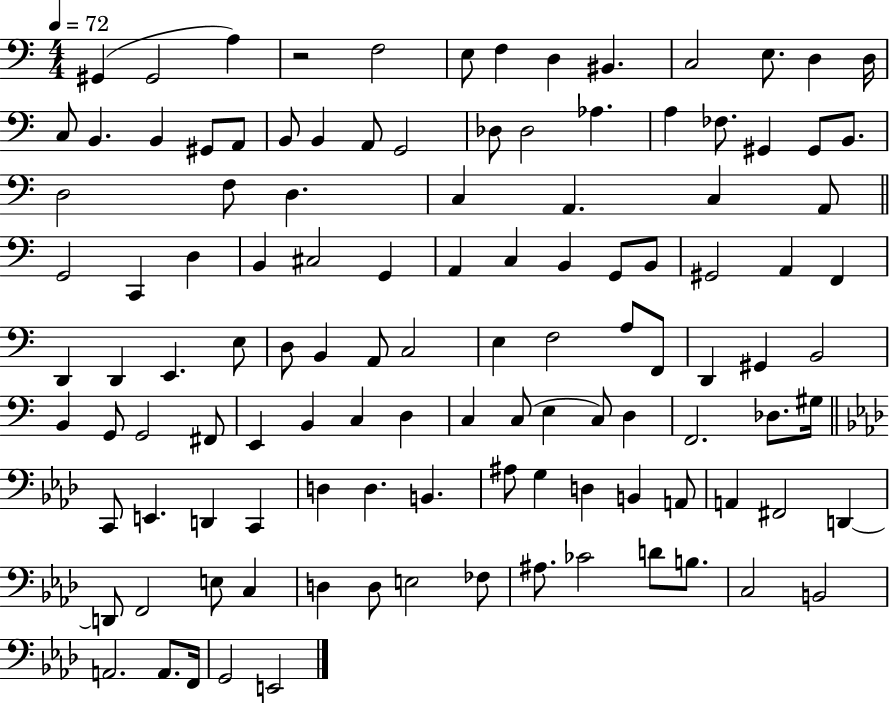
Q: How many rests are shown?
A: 1